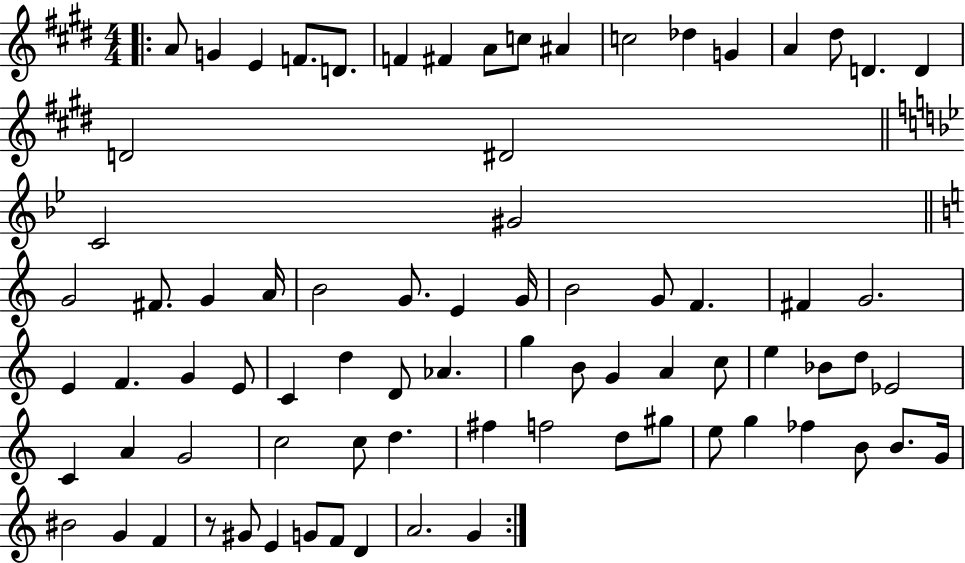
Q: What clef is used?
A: treble